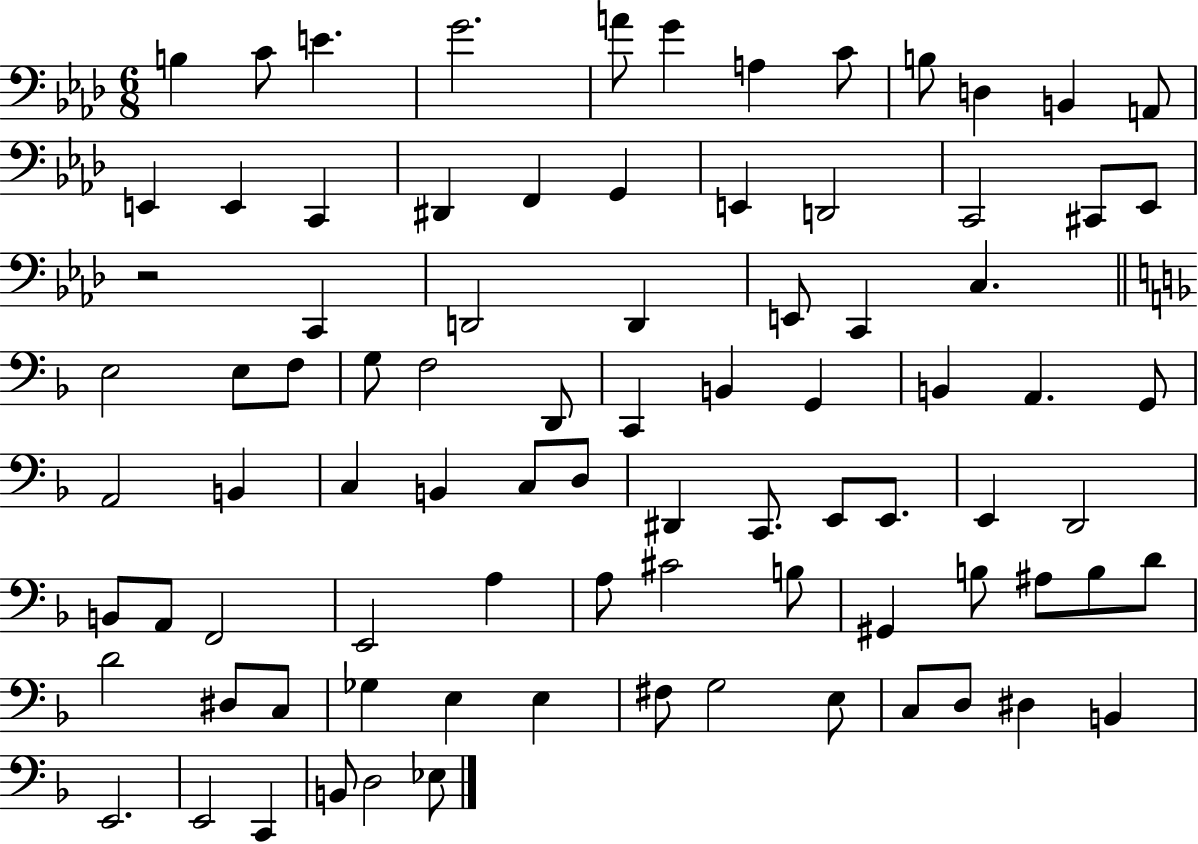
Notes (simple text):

B3/q C4/e E4/q. G4/h. A4/e G4/q A3/q C4/e B3/e D3/q B2/q A2/e E2/q E2/q C2/q D#2/q F2/q G2/q E2/q D2/h C2/h C#2/e Eb2/e R/h C2/q D2/h D2/q E2/e C2/q C3/q. E3/h E3/e F3/e G3/e F3/h D2/e C2/q B2/q G2/q B2/q A2/q. G2/e A2/h B2/q C3/q B2/q C3/e D3/e D#2/q C2/e. E2/e E2/e. E2/q D2/h B2/e A2/e F2/h E2/h A3/q A3/e C#4/h B3/e G#2/q B3/e A#3/e B3/e D4/e D4/h D#3/e C3/e Gb3/q E3/q E3/q F#3/e G3/h E3/e C3/e D3/e D#3/q B2/q E2/h. E2/h C2/q B2/e D3/h Eb3/e